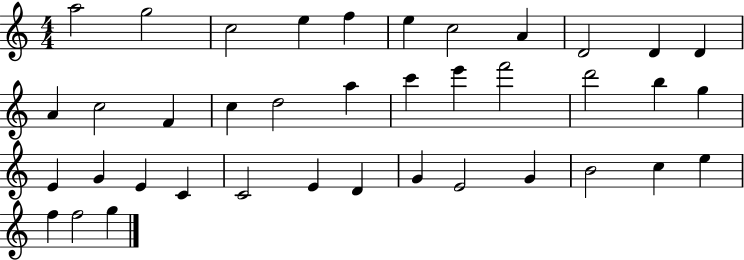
{
  \clef treble
  \numericTimeSignature
  \time 4/4
  \key c \major
  a''2 g''2 | c''2 e''4 f''4 | e''4 c''2 a'4 | d'2 d'4 d'4 | \break a'4 c''2 f'4 | c''4 d''2 a''4 | c'''4 e'''4 f'''2 | d'''2 b''4 g''4 | \break e'4 g'4 e'4 c'4 | c'2 e'4 d'4 | g'4 e'2 g'4 | b'2 c''4 e''4 | \break f''4 f''2 g''4 | \bar "|."
}